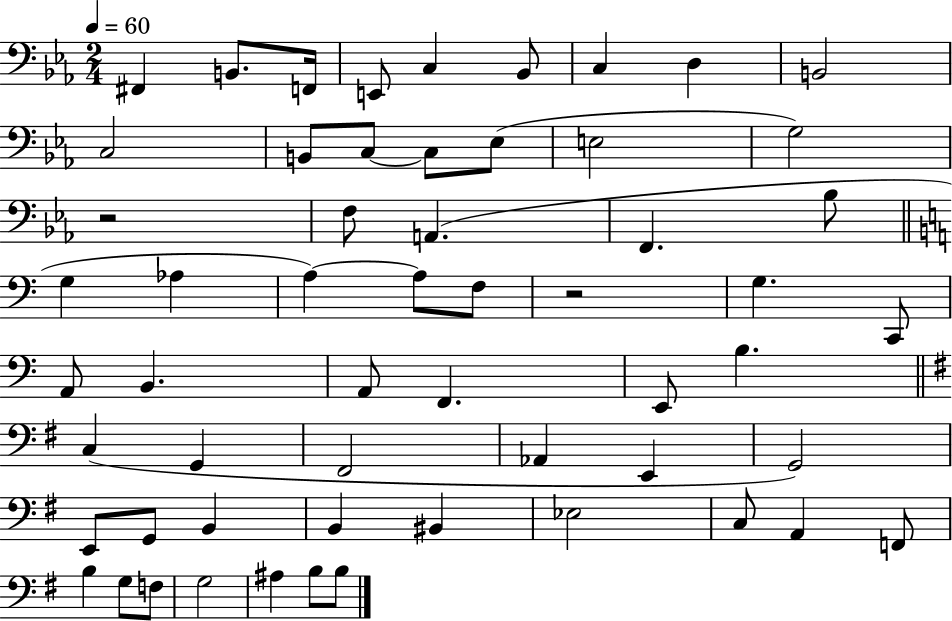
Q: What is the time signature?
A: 2/4